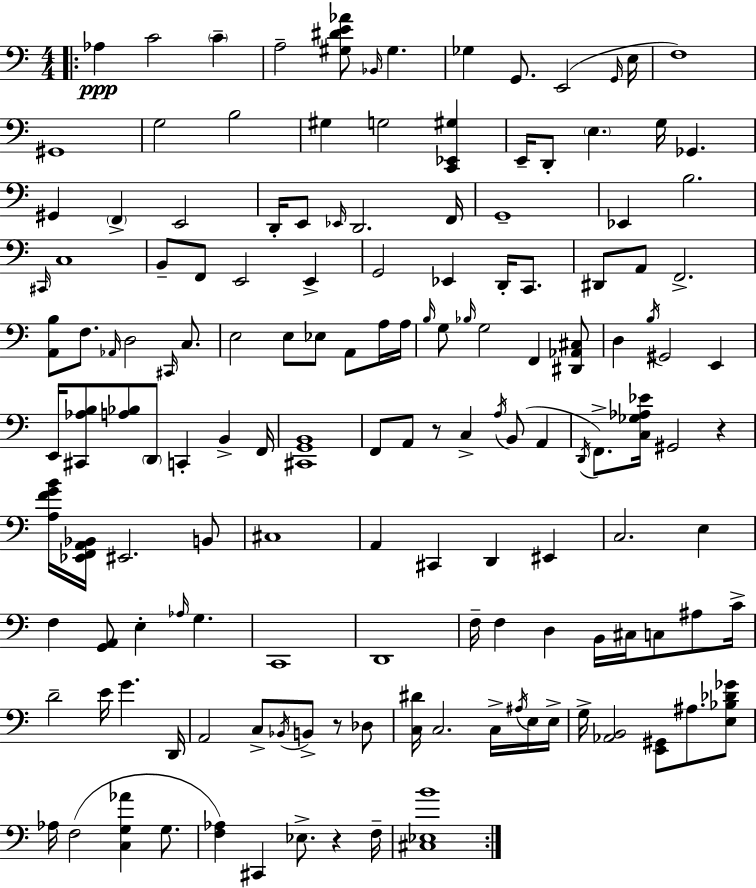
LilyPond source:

{
  \clef bass
  \numericTimeSignature
  \time 4/4
  \key a \minor
  \repeat volta 2 { \bar ".|:" aes4\ppp c'2 \parenthesize c'4-- | a2-- <gis dis' e' aes'>8 \grace { bes,16 } gis4. | ges4 g,8. e,2( \grace { g,16 } e16 | f1) | \break gis,1 | g2 b2 | gis4 g2 <c, ees, gis>4 | e,16-- d,8-. \parenthesize e4. g16 ges,4. | \break gis,4 \parenthesize f,4-> e,2 | d,16-. e,8 \grace { ees,16 } d,2. f,16 | g,1-- | ees,4 b2. | \break \grace { cis,16 } c1 | b,8-- f,8 e,2 e,4-> | g,2 ees,4 d,16-. c,8. | dis,8 a,8 f,2.-> | \break <a, b>8 f8. \grace { aes,16 } d2 \grace { cis,16 } c8. | e2 e8 ees8 a,8 a16 a16 | \grace { b16 } g8 \grace { bes16 } g2 f,4 <dis, aes, cis>8 | d4 \acciaccatura { b16 } gis,2 e,4 | \break e,16 <cis, aes b>8 <a bes>8 \parenthesize d,8 c,4-. b,4-> f,16 | <cis, g, b,>1 | f,8 a,8 r8 c4-> \acciaccatura { a16 }( b,8 a,4 | \acciaccatura { d,16 } f,8.->) <c ges aes ees'>16 gis,2 r4 | \break <a f' g' b'>16 <ees, f, a, bes,>16 eis,2. b,8 | cis1 | a,4 cis,4 d,4 eis,4 | c2. e4 | \break f4 <g, a,>8 e4-. \grace { aes16 } g4. | c,1 | d,1 | f16-- f4 d4 b,16 cis16 c8 ais8 c'16-> | \break d'2-- e'16 g'4. d,16 | a,2 c8-> \acciaccatura { bes,16 } b,8-> r8 des8 | <c dis'>16 c2. c16-> \acciaccatura { ais16 } e16 e16-> | g16-> <aes, b,>2 <e, gis,>8 ais8. <e bes des' ges'>8 | \break aes16 f2( <c g aes'>4 g8. | <f aes>4) cis,4 ees8.-> r4 f16-- | <cis ees b'>1 | }
}